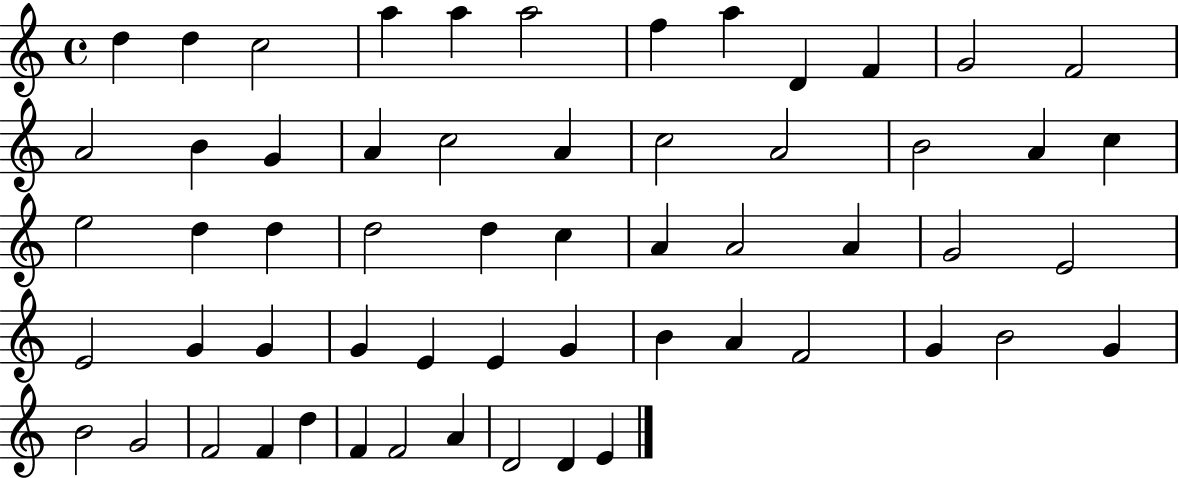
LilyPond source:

{
  \clef treble
  \time 4/4
  \defaultTimeSignature
  \key c \major
  d''4 d''4 c''2 | a''4 a''4 a''2 | f''4 a''4 d'4 f'4 | g'2 f'2 | \break a'2 b'4 g'4 | a'4 c''2 a'4 | c''2 a'2 | b'2 a'4 c''4 | \break e''2 d''4 d''4 | d''2 d''4 c''4 | a'4 a'2 a'4 | g'2 e'2 | \break e'2 g'4 g'4 | g'4 e'4 e'4 g'4 | b'4 a'4 f'2 | g'4 b'2 g'4 | \break b'2 g'2 | f'2 f'4 d''4 | f'4 f'2 a'4 | d'2 d'4 e'4 | \break \bar "|."
}